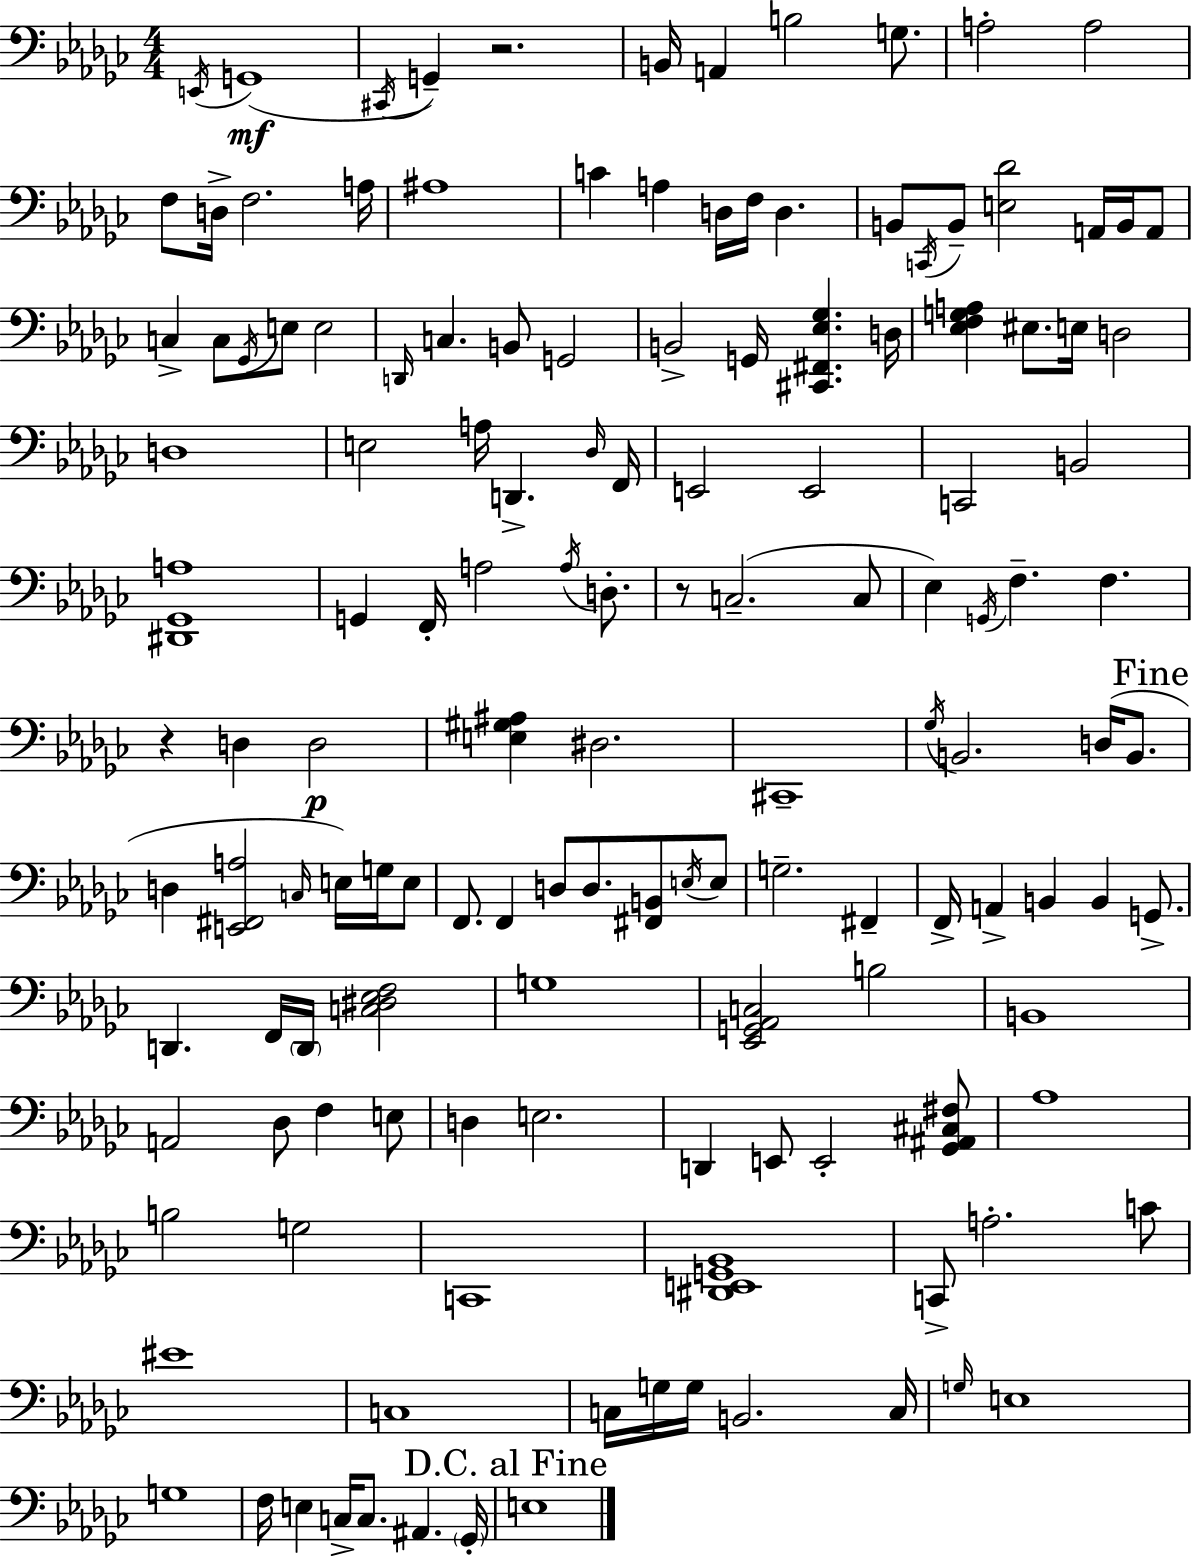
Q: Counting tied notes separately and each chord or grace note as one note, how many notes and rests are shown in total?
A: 141